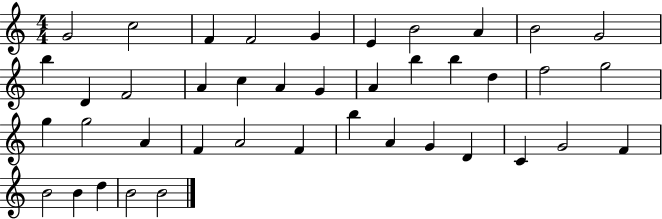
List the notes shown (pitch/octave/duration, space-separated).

G4/h C5/h F4/q F4/h G4/q E4/q B4/h A4/q B4/h G4/h B5/q D4/q F4/h A4/q C5/q A4/q G4/q A4/q B5/q B5/q D5/q F5/h G5/h G5/q G5/h A4/q F4/q A4/h F4/q B5/q A4/q G4/q D4/q C4/q G4/h F4/q B4/h B4/q D5/q B4/h B4/h